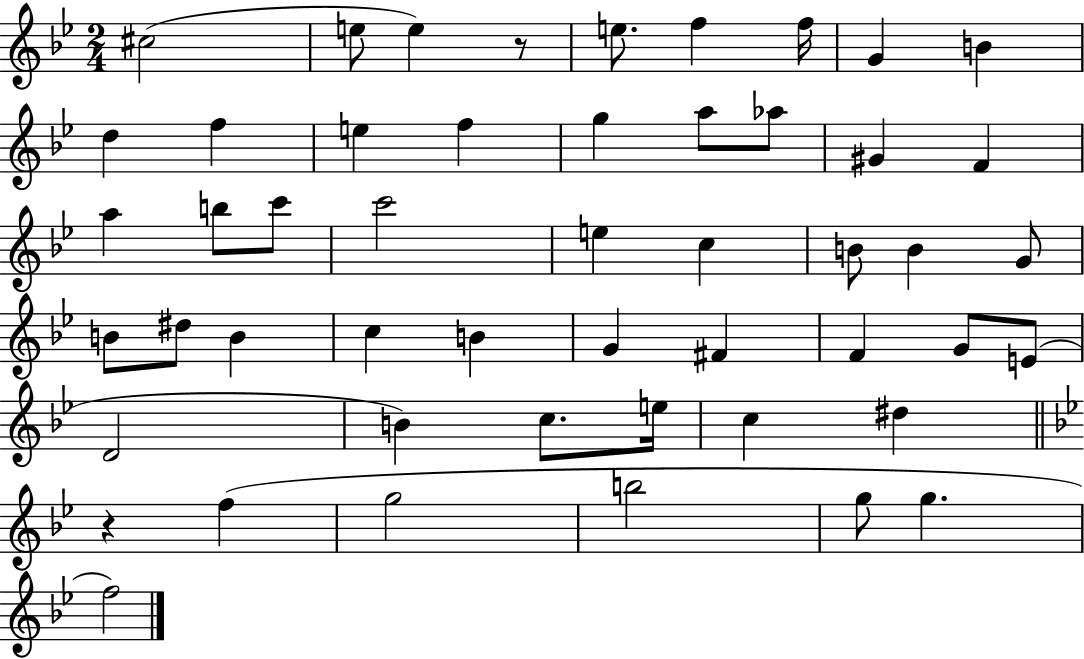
C#5/h E5/e E5/q R/e E5/e. F5/q F5/s G4/q B4/q D5/q F5/q E5/q F5/q G5/q A5/e Ab5/e G#4/q F4/q A5/q B5/e C6/e C6/h E5/q C5/q B4/e B4/q G4/e B4/e D#5/e B4/q C5/q B4/q G4/q F#4/q F4/q G4/e E4/e D4/h B4/q C5/e. E5/s C5/q D#5/q R/q F5/q G5/h B5/h G5/e G5/q. F5/h